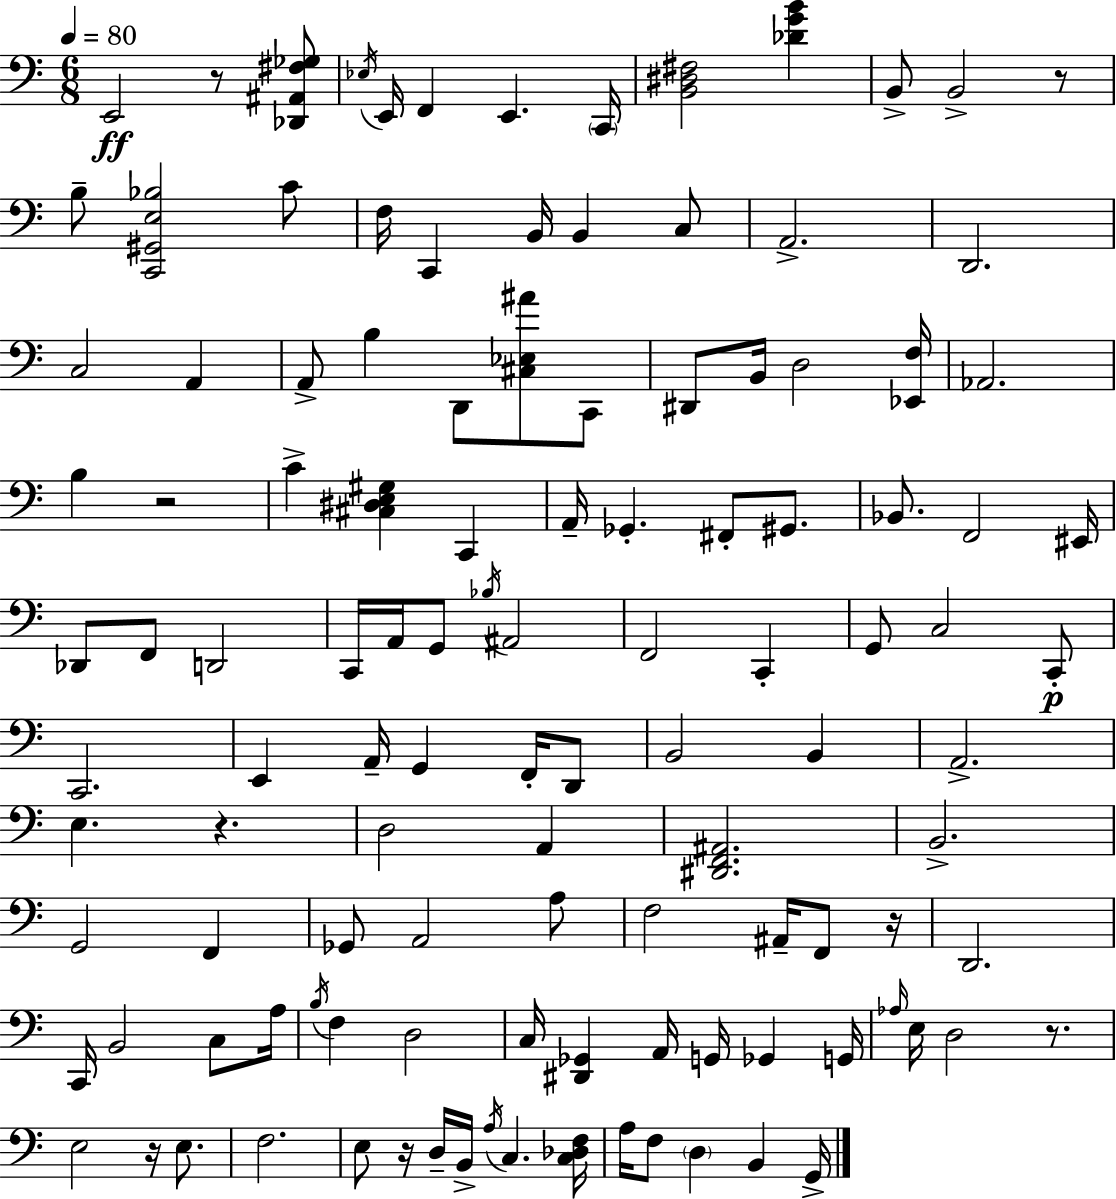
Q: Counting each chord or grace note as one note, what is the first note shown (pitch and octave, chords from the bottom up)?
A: E2